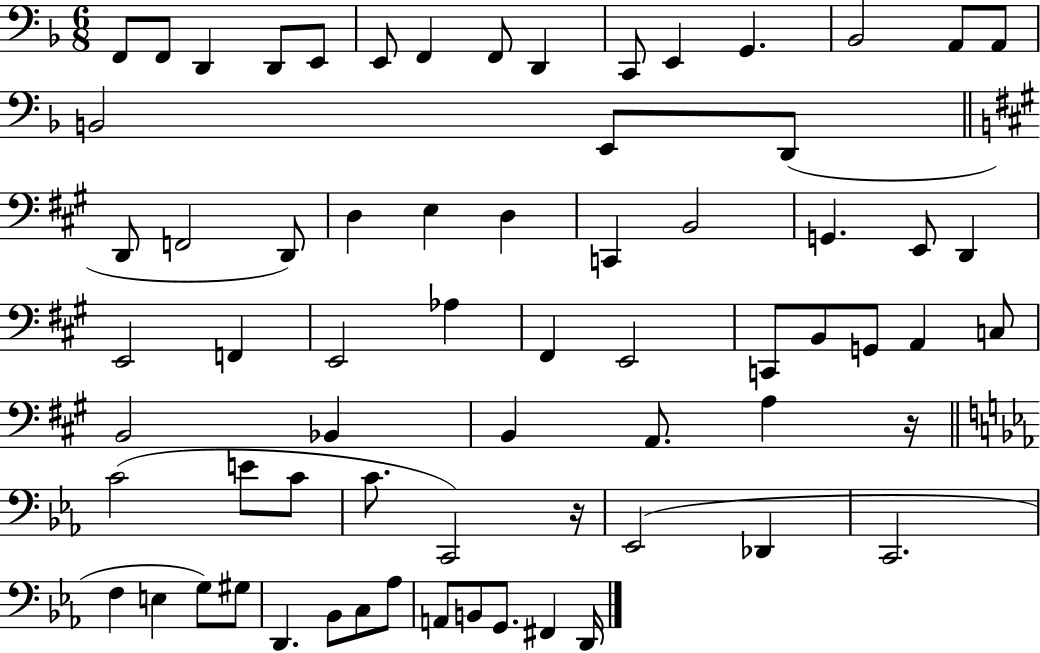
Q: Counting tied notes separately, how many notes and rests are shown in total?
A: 68